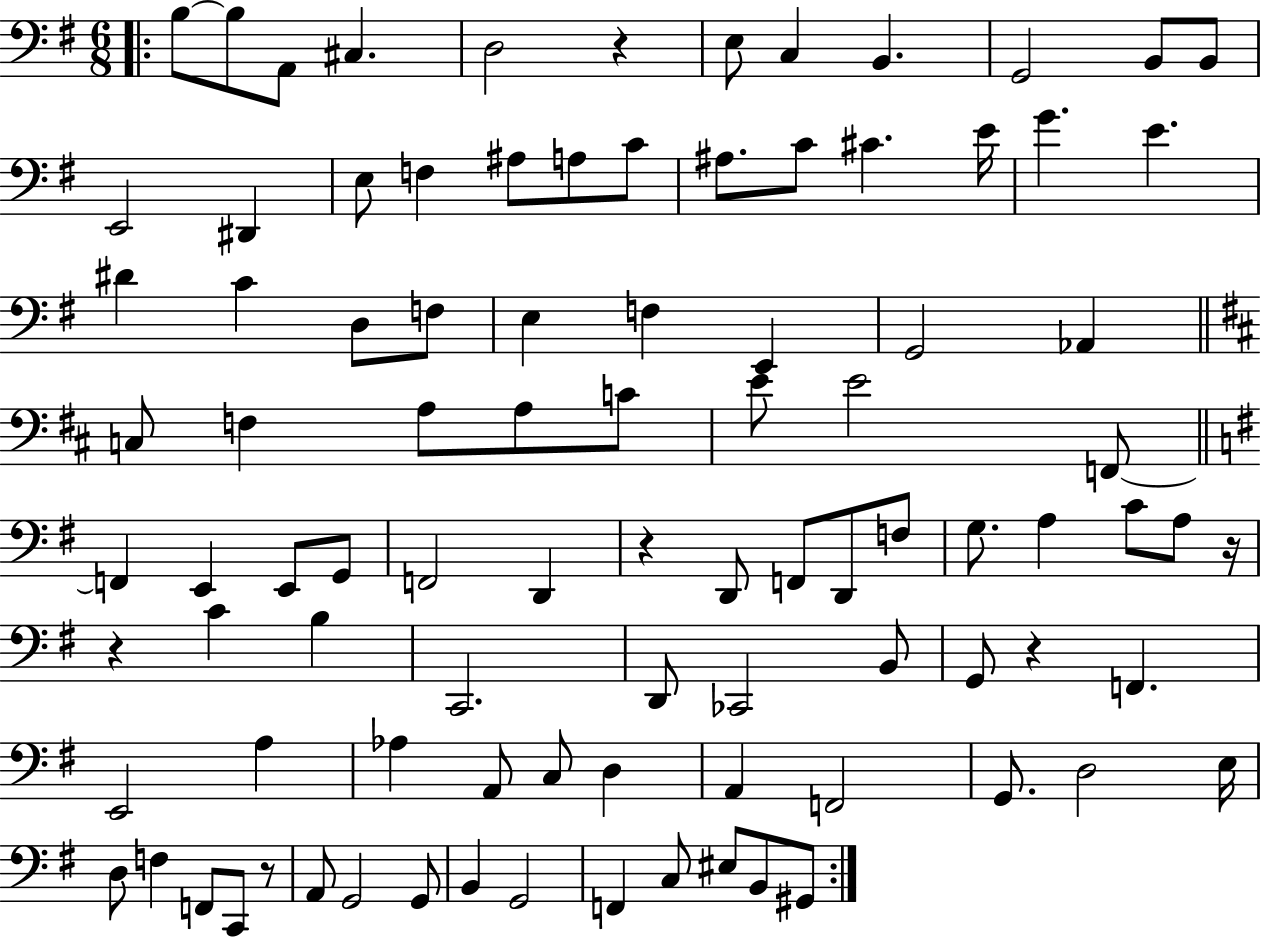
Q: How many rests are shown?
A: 6